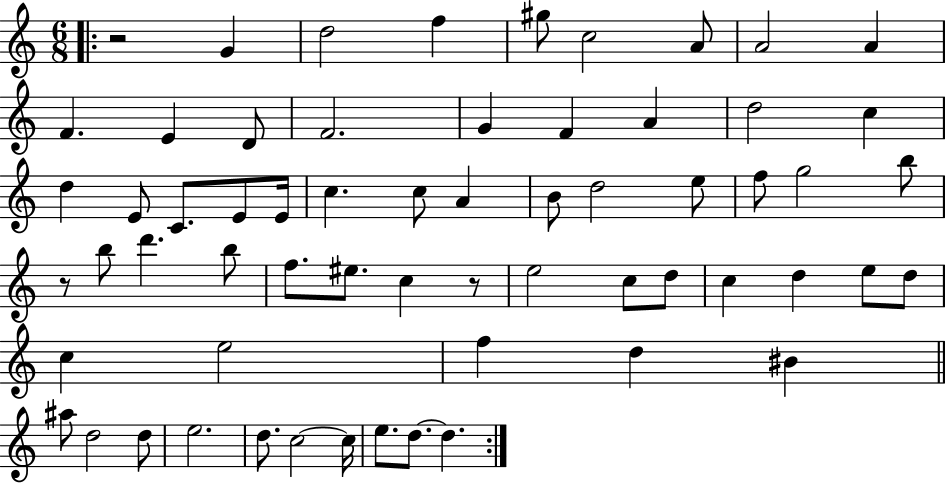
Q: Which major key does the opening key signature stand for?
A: C major